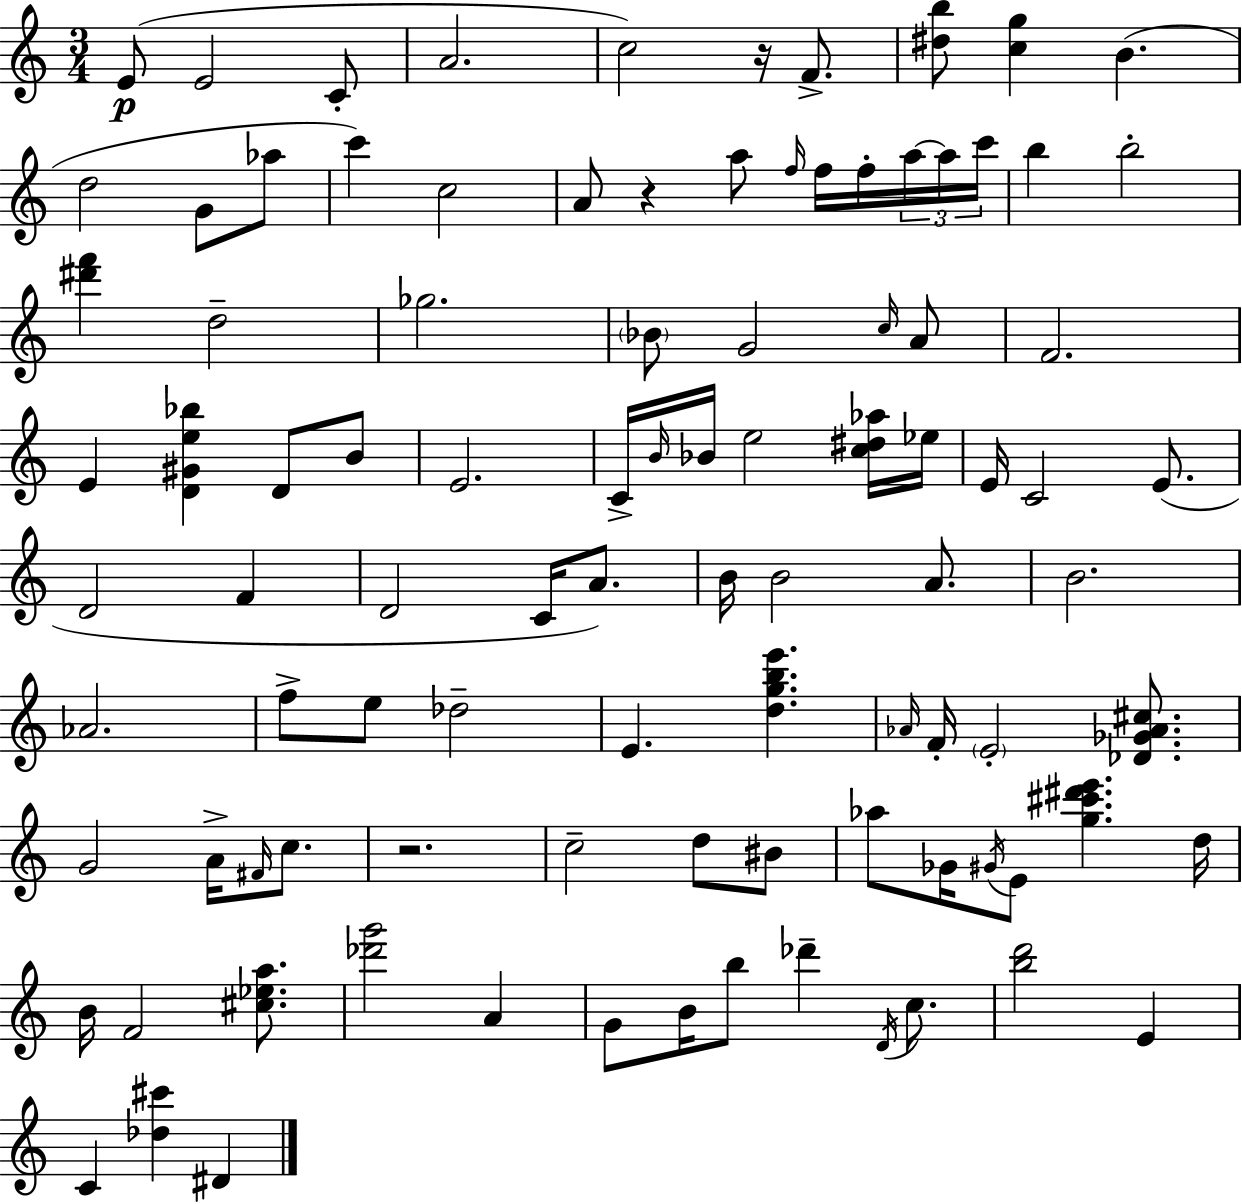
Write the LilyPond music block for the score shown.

{
  \clef treble
  \numericTimeSignature
  \time 3/4
  \key c \major
  e'8(\p e'2 c'8-. | a'2. | c''2) r16 f'8.-> | <dis'' b''>8 <c'' g''>4 b'4.( | \break d''2 g'8 aes''8 | c'''4) c''2 | a'8 r4 a''8 \grace { f''16 } f''16 f''16-. \tuplet 3/2 { a''16~ a''16 c'''16 } | b''4 b''2-. | \break <dis''' f'''>4 d''2-- | ges''2. | \parenthesize bes'8 g'2 \grace { c''16 } a'8 | f'2. | \break e'4 <d' gis' e'' bes''>4 d'8 b'8 | e'2. | c'16-> \grace { b'16 } bes'16 e''2 <c'' dis'' aes''>16 ees''16 | e'16 c'2 e'8.( | \break d'2 f'4 | d'2 c'16 a'8.) | b'16 b'2 a'8. | b'2. | \break aes'2. | f''8-> e''8 des''2-- | e'4. <d'' g'' b'' e'''>4. | \grace { aes'16 } f'16-. \parenthesize e'2-. <des' ges' aes' cis''>8. | \break g'2 a'16-> \grace { fis'16 } c''8. | r2. | c''2-- d''8 bis'8 | aes''8 ges'16 \acciaccatura { gis'16 } e'8 <g'' cis''' dis''' e'''>4. d''16 | \break b'16 f'2 <cis'' ees'' a''>8. | <des''' g'''>2 a'4 | g'8 b'16 b''8 des'''4-- \acciaccatura { d'16 } c''8. | <b'' d'''>2 e'4 | \break c'4 <des'' cis'''>4 dis'4 | \bar "|."
}